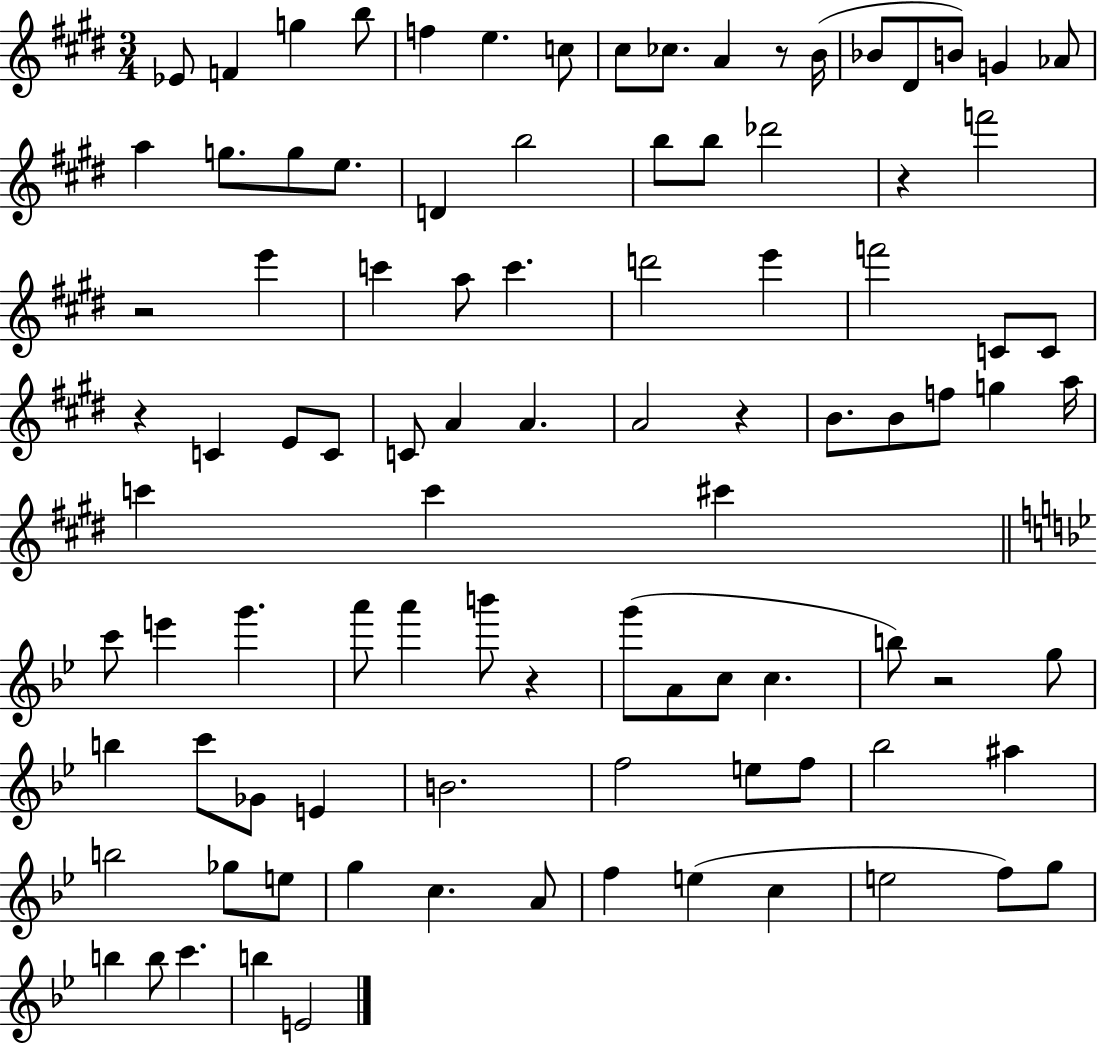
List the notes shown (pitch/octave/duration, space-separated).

Eb4/e F4/q G5/q B5/e F5/q E5/q. C5/e C#5/e Cb5/e. A4/q R/e B4/s Bb4/e D#4/e B4/e G4/q Ab4/e A5/q G5/e. G5/e E5/e. D4/q B5/h B5/e B5/e Db6/h R/q F6/h R/h E6/q C6/q A5/e C6/q. D6/h E6/q F6/h C4/e C4/e R/q C4/q E4/e C4/e C4/e A4/q A4/q. A4/h R/q B4/e. B4/e F5/e G5/q A5/s C6/q C6/q C#6/q C6/e E6/q G6/q. A6/e A6/q B6/e R/q G6/e A4/e C5/e C5/q. B5/e R/h G5/e B5/q C6/e Gb4/e E4/q B4/h. F5/h E5/e F5/e Bb5/h A#5/q B5/h Gb5/e E5/e G5/q C5/q. A4/e F5/q E5/q C5/q E5/h F5/e G5/e B5/q B5/e C6/q. B5/q E4/h